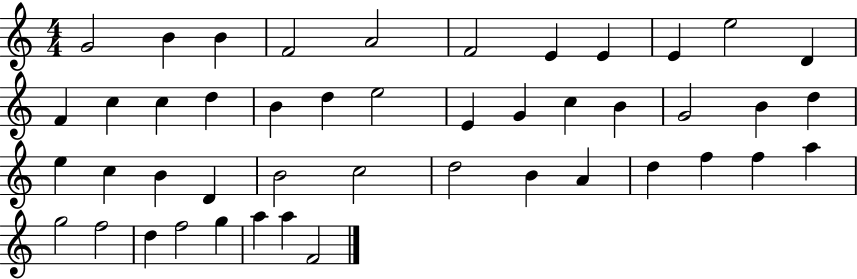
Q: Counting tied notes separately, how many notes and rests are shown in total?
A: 46